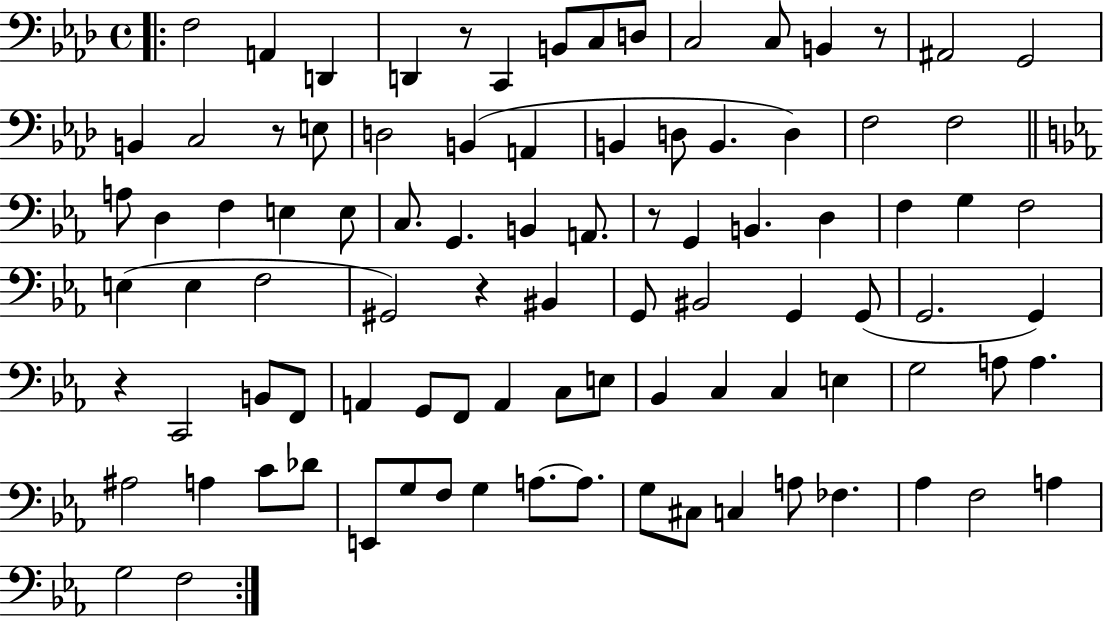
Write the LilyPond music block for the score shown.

{
  \clef bass
  \time 4/4
  \defaultTimeSignature
  \key aes \major
  \repeat volta 2 { \bar ".|:" f2 a,4 d,4 | d,4 r8 c,4 b,8 c8 d8 | c2 c8 b,4 r8 | ais,2 g,2 | \break b,4 c2 r8 e8 | d2 b,4( a,4 | b,4 d8 b,4. d4) | f2 f2 | \break \bar "||" \break \key ees \major a8 d4 f4 e4 e8 | c8. g,4. b,4 a,8. | r8 g,4 b,4. d4 | f4 g4 f2 | \break e4( e4 f2 | gis,2) r4 bis,4 | g,8 bis,2 g,4 g,8( | g,2. g,4) | \break r4 c,2 b,8 f,8 | a,4 g,8 f,8 a,4 c8 e8 | bes,4 c4 c4 e4 | g2 a8 a4. | \break ais2 a4 c'8 des'8 | e,8 g8 f8 g4 a8.~ a8. | g8 cis8 c4 a8 fes4. | aes4 f2 a4 | \break g2 f2 | }
}